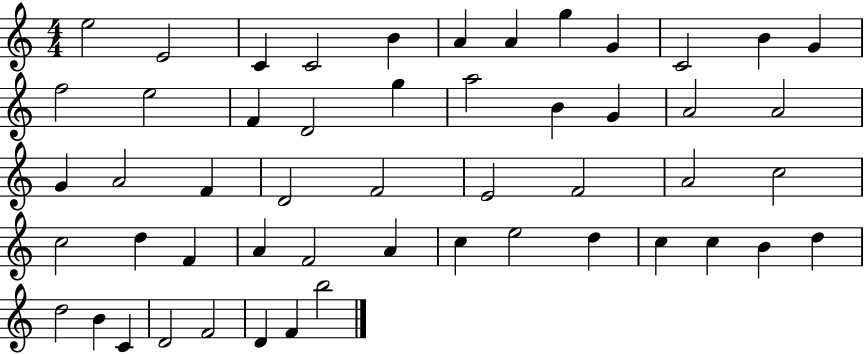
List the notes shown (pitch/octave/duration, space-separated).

E5/h E4/h C4/q C4/h B4/q A4/q A4/q G5/q G4/q C4/h B4/q G4/q F5/h E5/h F4/q D4/h G5/q A5/h B4/q G4/q A4/h A4/h G4/q A4/h F4/q D4/h F4/h E4/h F4/h A4/h C5/h C5/h D5/q F4/q A4/q F4/h A4/q C5/q E5/h D5/q C5/q C5/q B4/q D5/q D5/h B4/q C4/q D4/h F4/h D4/q F4/q B5/h